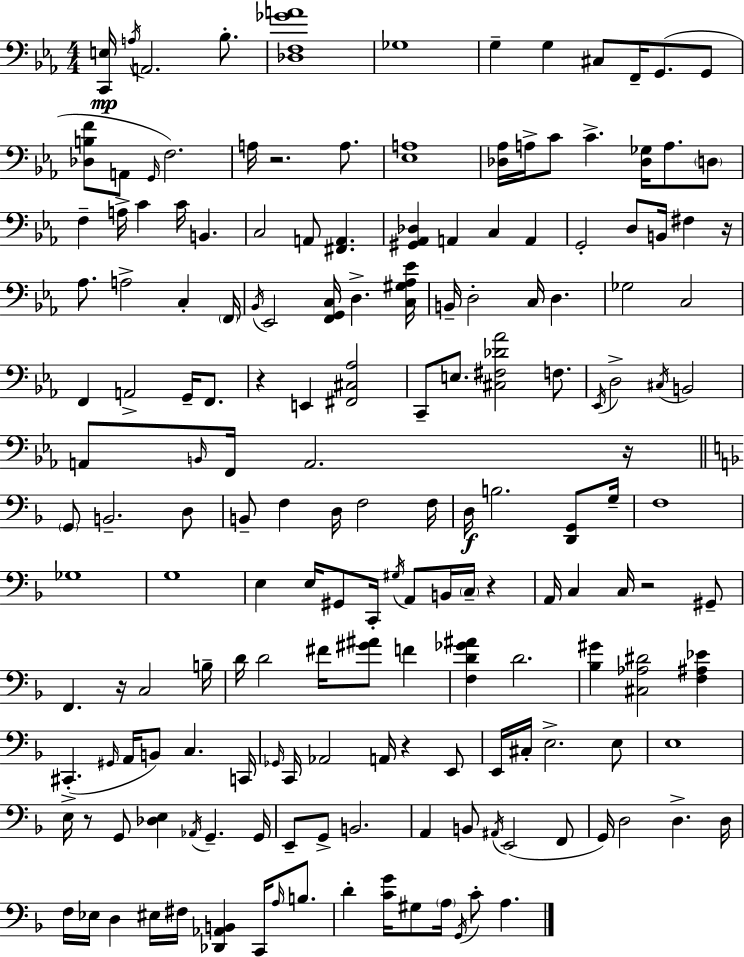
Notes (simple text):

[C2,E3]/s {A3/s} A2/h. Bb3/e. [Db3,F3,Gb4,A4]/w Gb3/w G3/q G3/q C#3/e F2/s G2/e. G2/e [Db3,B3,F4]/e A2/e {G2/s} F3/h. A3/s R/h. A3/e. [Eb3,A3]/w [Db3,Ab3]/s A3/s C4/e C4/q. [Db3,Gb3]/s A3/e. D3/e F3/q A3/s C4/q C4/s B2/q. C3/h A2/e [F#2,A2]/q. [G#2,Ab2,Db3]/q A2/q C3/q A2/q G2/h D3/e B2/s F#3/q R/s Ab3/e. A3/h C3/q F2/s {Bb2/s} Eb2/h [F2,G2,C3]/s D3/q. [C3,G#3,Ab3,Eb4]/s B2/s D3/h C3/s D3/q. Gb3/h C3/h F2/q A2/h G2/s F2/e. R/q E2/q [F#2,C#3,Ab3]/h C2/e E3/e. [C#3,F#3,Db4,Ab4]/h F3/e. {Eb2/s} D3/h {C#3/s} B2/h A2/e {B2/s} F2/s A2/h. R/s G2/e B2/h. D3/e B2/e F3/q D3/s F3/h F3/s D3/s B3/h. [D2,G2]/e G3/s F3/w Gb3/w G3/w E3/q E3/s G#2/e C2/s {G#3/s} A2/e B2/s C3/s R/q A2/s C3/q C3/s R/h G#2/e F2/q. R/s C3/h B3/s D4/s D4/h F#4/s [G#4,A#4]/e F4/q [F3,D4,Gb4,A#4]/q D4/h. [Bb3,G#4]/q [C#3,Ab3,D#4]/h [F3,A#3,Eb4]/q C#2/q. {G#2/s} A2/s B2/e C3/q. C2/s {Gb2/s} C2/s Ab2/h A2/s R/q E2/e E2/s C#3/s E3/h. E3/e E3/w E3/s R/e G2/e [Db3,E3]/q {Ab2/s} G2/q. G2/s E2/e G2/e B2/h. A2/q B2/e {A#2/s} E2/h F2/e G2/s D3/h D3/q. D3/s F3/s Eb3/s D3/q E#3/s F#3/s [Db2,Ab2,B2]/q C2/s {A3/s} B3/e. D4/q [C4,G4]/s G#3/e A3/s {G2/s} C4/e A3/q.